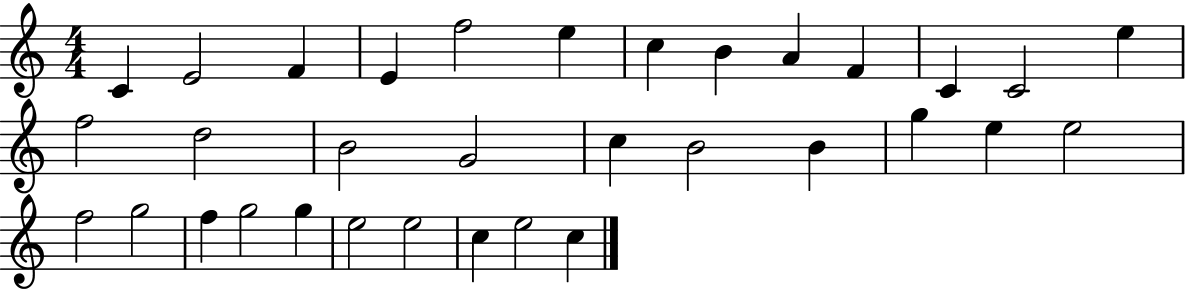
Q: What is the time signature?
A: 4/4